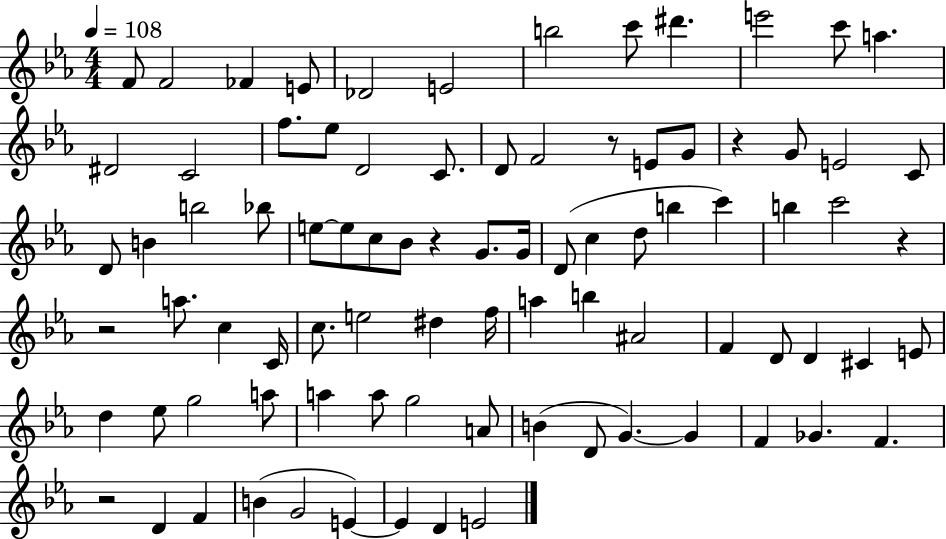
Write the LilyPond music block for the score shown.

{
  \clef treble
  \numericTimeSignature
  \time 4/4
  \key ees \major
  \tempo 4 = 108
  f'8 f'2 fes'4 e'8 | des'2 e'2 | b''2 c'''8 dis'''4. | e'''2 c'''8 a''4. | \break dis'2 c'2 | f''8. ees''8 d'2 c'8. | d'8 f'2 r8 e'8 g'8 | r4 g'8 e'2 c'8 | \break d'8 b'4 b''2 bes''8 | e''8~ e''8 c''8 bes'8 r4 g'8. g'16 | d'8( c''4 d''8 b''4 c'''4) | b''4 c'''2 r4 | \break r2 a''8. c''4 c'16 | c''8. e''2 dis''4 f''16 | a''4 b''4 ais'2 | f'4 d'8 d'4 cis'4 e'8 | \break d''4 ees''8 g''2 a''8 | a''4 a''8 g''2 a'8 | b'4( d'8 g'4.~) g'4 | f'4 ges'4. f'4. | \break r2 d'4 f'4 | b'4( g'2 e'4~) | e'4 d'4 e'2 | \bar "|."
}